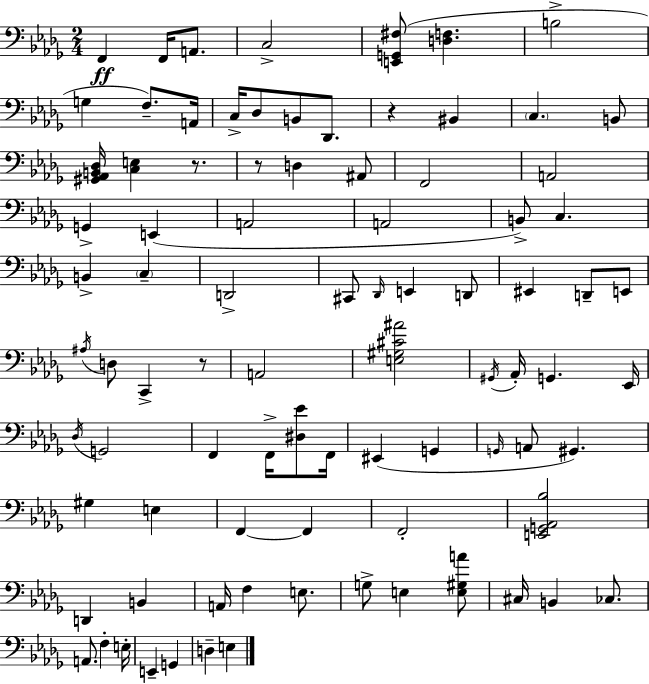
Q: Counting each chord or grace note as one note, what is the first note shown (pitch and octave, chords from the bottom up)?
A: F2